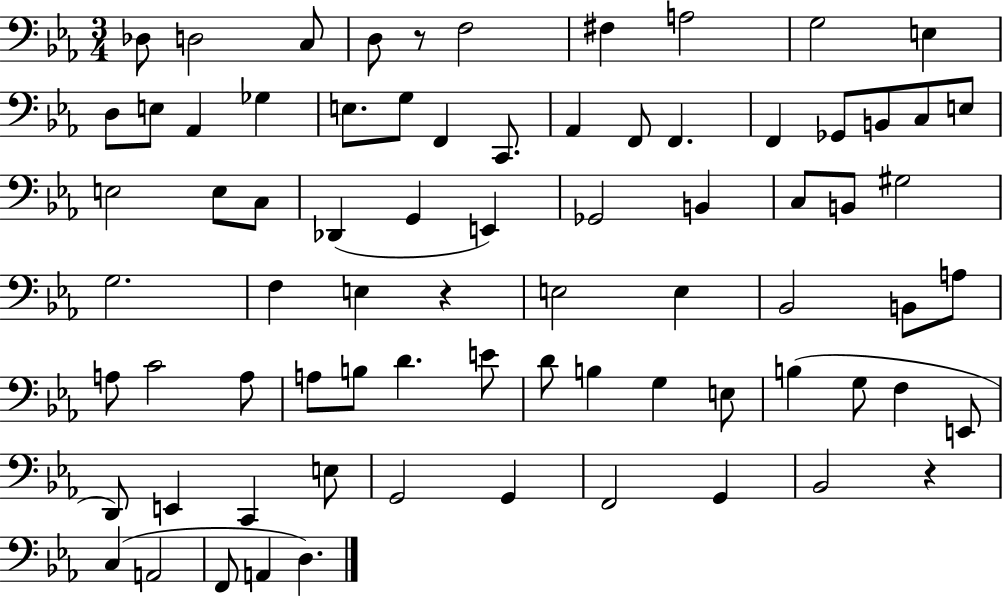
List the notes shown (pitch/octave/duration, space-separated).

Db3/e D3/h C3/e D3/e R/e F3/h F#3/q A3/h G3/h E3/q D3/e E3/e Ab2/q Gb3/q E3/e. G3/e F2/q C2/e. Ab2/q F2/e F2/q. F2/q Gb2/e B2/e C3/e E3/e E3/h E3/e C3/e Db2/q G2/q E2/q Gb2/h B2/q C3/e B2/e G#3/h G3/h. F3/q E3/q R/q E3/h E3/q Bb2/h B2/e A3/e A3/e C4/h A3/e A3/e B3/e D4/q. E4/e D4/e B3/q G3/q E3/e B3/q G3/e F3/q E2/e D2/e E2/q C2/q E3/e G2/h G2/q F2/h G2/q Bb2/h R/q C3/q A2/h F2/e A2/q D3/q.